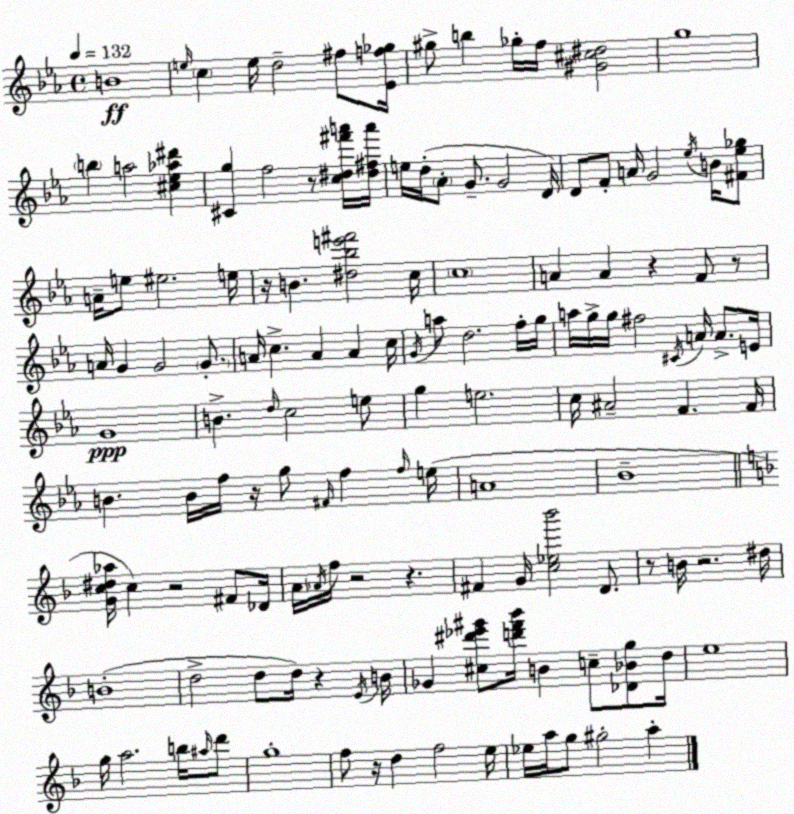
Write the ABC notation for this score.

X:1
T:
M:C
L:1/8
Q:1/4=132
K:Eb
!ff!=B8 | {=e/2} c2 =e/2 !tenuto!d4 ^f [_E=f_g]/2 | !accent!^g =b2 ._g/2 f/2 [^G^c^d]4 | g8 |
=b2 =a4 [^ce_a^d']2 | [^Cg]2 f4 z [=c^d^f'=a']/2 [^d^f=a']/2 | =e/2 (.d/2 .A !tenuto!G3/2 G4 D/2) | D .F =A/2 G4 {/e/2} =B/2 [^Fe_g] |
!tenuto!=A/2 =e ^e6 =e/2 | z/2 =B3 [^d_b=e'^f']4 c/2 | c8 | =A2 =A2 z2 F z |
=A/2 G2 G4 .G3/2 | =A/2 !accent!c3 =A2 =A2 c/2 | {/G/2} =a d6 .f/2 g/2 | =a/2 !accent!g/2 g/2 ^f4 {/^C/2} =A/2 !accent!=A3/2 =E/2 |
!ppp!G8 | !accent!=B3 {d/2} c4 =e | g2 =e6 | c/2 !tenuto!^A4 F3 F/2 |
=B3 =B/2 f/2 z/2 g {^F/2} =f2 {=f/2} (=e/2 | =A8 | !tenuto!B8 ||
K:Dm
[Gc^d_a]/2 c2) z4 ^F _D/2 | A/2 {/_A/2} f/2 z4 z3 | ^F2 G/2 [c_eb']4 D3/2 | z =B/2 z6 ^d/2 |
(.=B8 | !accent!d4 d d/2) z2 {/E/2} =B/2 | _G2 [^c^d'_e'^g'] [=d'f'b']/2 =B2 !tenuto!=c [_D_B=g] =d/2 | e8 |
g/2 a6 =b/2 {^a/2} d' | .g8 | f z/2 d2 f4 e/2 | _e/2 a/2 g .^g4 .a2 |]